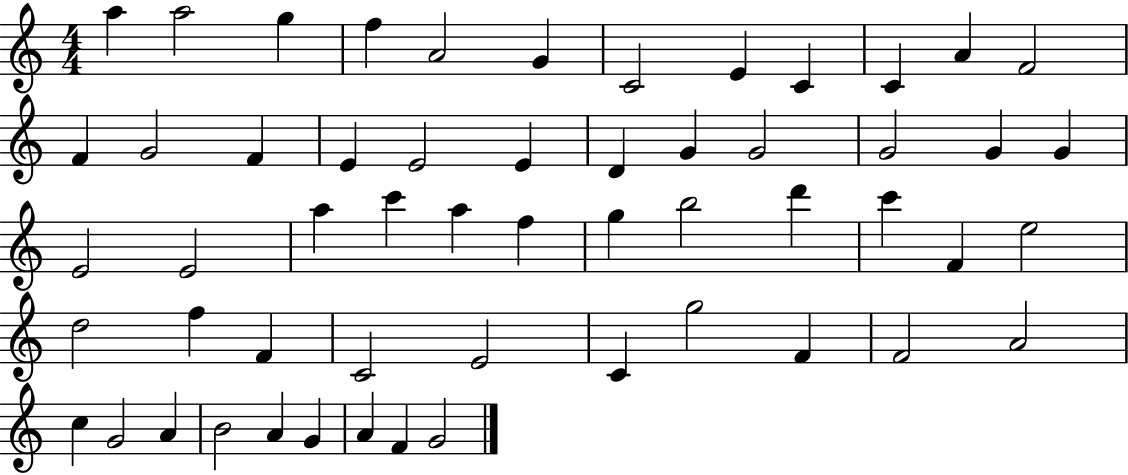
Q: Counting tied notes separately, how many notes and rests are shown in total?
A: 55